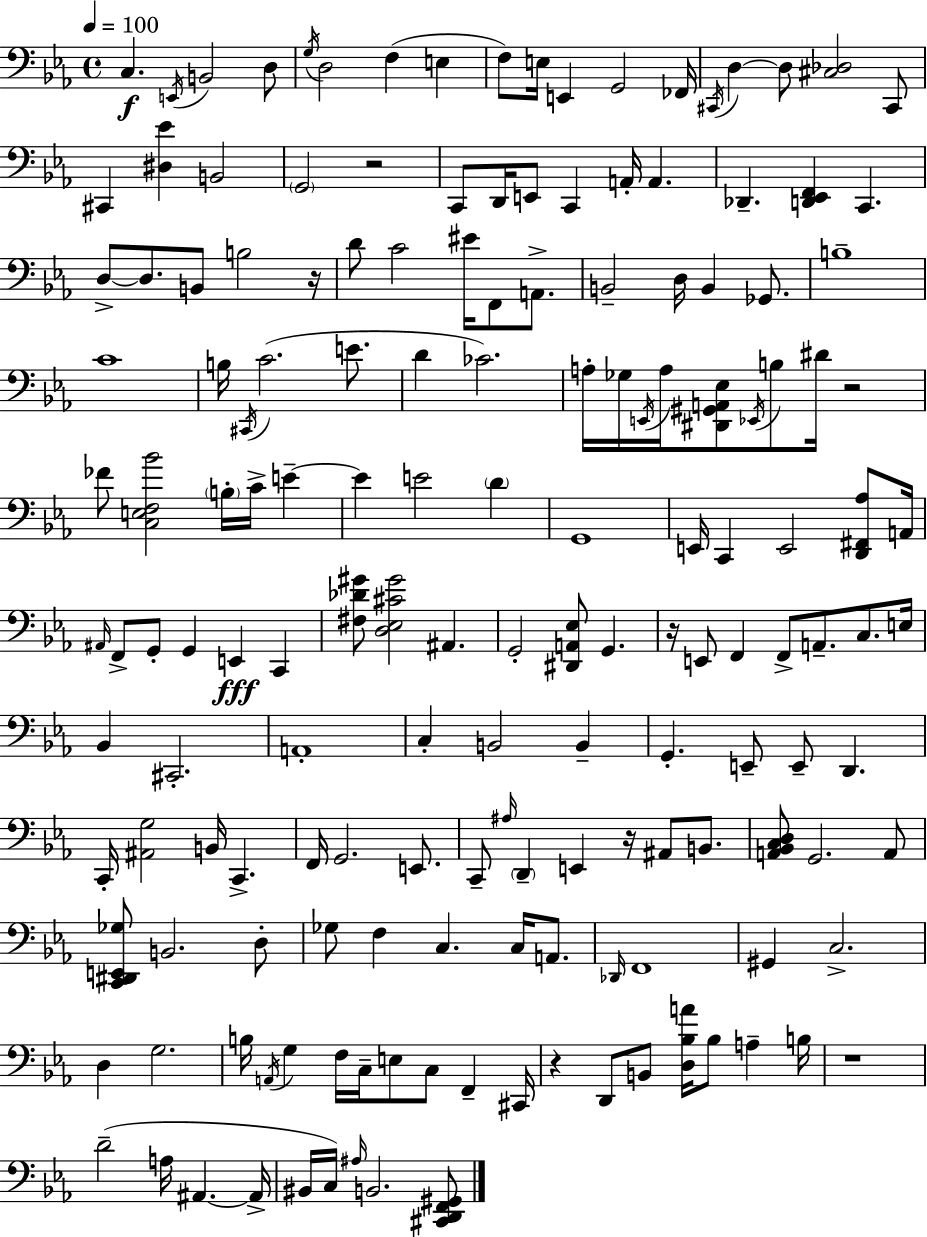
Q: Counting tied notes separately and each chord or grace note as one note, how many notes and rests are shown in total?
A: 163